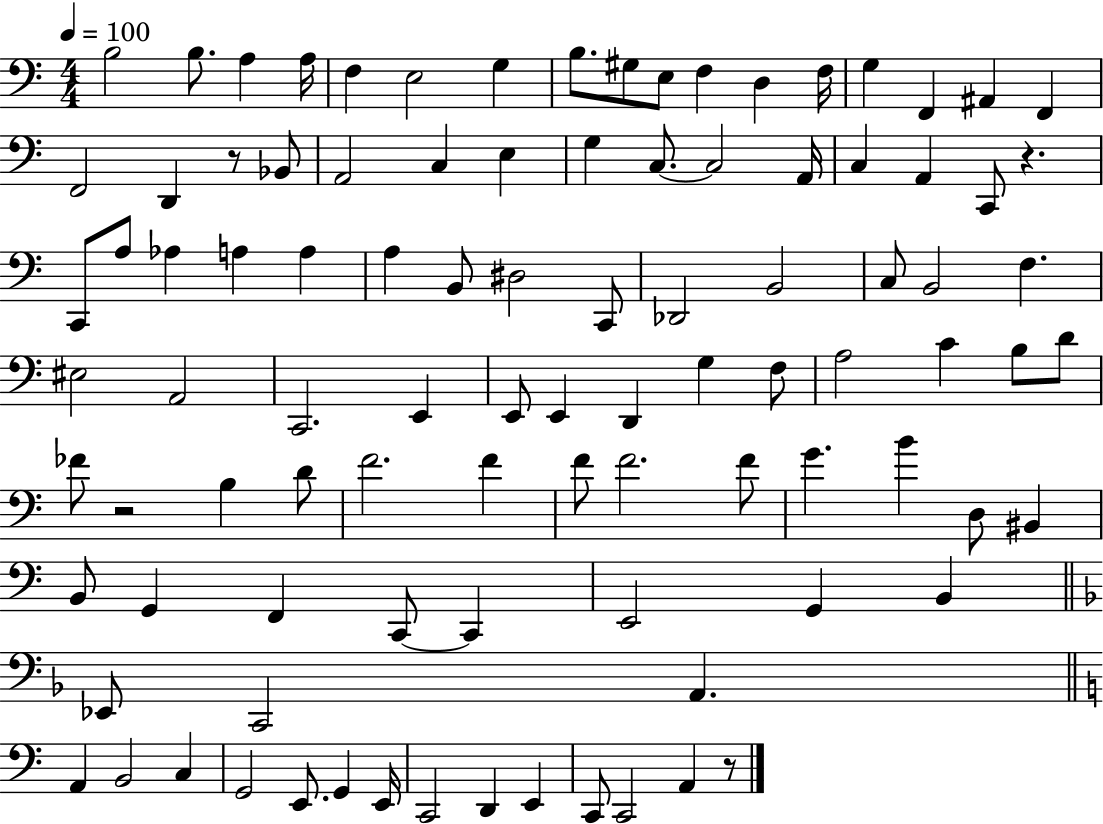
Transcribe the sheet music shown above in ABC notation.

X:1
T:
M:4/4
L:1/8
Q:1/4=100
K:C clef=bass
B,4 B,3/2 A,2 A,/2 | F,2 E,4 G,2 | B,3/2 ^G, E, F,2 D,2 F,/2 | G,2 F,,2 ^A,,2 F,,2 |
F,,4 D,,2 z _B,, | A,,4 C,2 E,2 | G,2 C,3/2- C,4 A,,/2 | C,2 A,,2 C,, z3 |
C,, A, _A,2 =A,2 =A,2 | A,2 B,, ^D,4 C,, | _D,,4 B,,4 | C, B,,4 F,3 |
^E,4 A,,4 | C,,6 E,,2 | E,, E,,2 D,,2 G,2 F, | A,4 C2 B, D |
_F z4 B,2 D | F6 F2 | F F6 F | G3 B2 D, ^B,,2 |
B,, G,,2 F,,2 C,,- C,,2 | E,,4 G,,2 B,,2 ||
K:Dm clef=bass
_E,, C,,4 A,,3 ||
K:C clef=bass
A,,2 B,,4 C,2 | G,,4 E,,3/2 G,,2 E,,/2 | C,,4 D,,2 E,,2 | C,, C,,4 A,,2 z |]